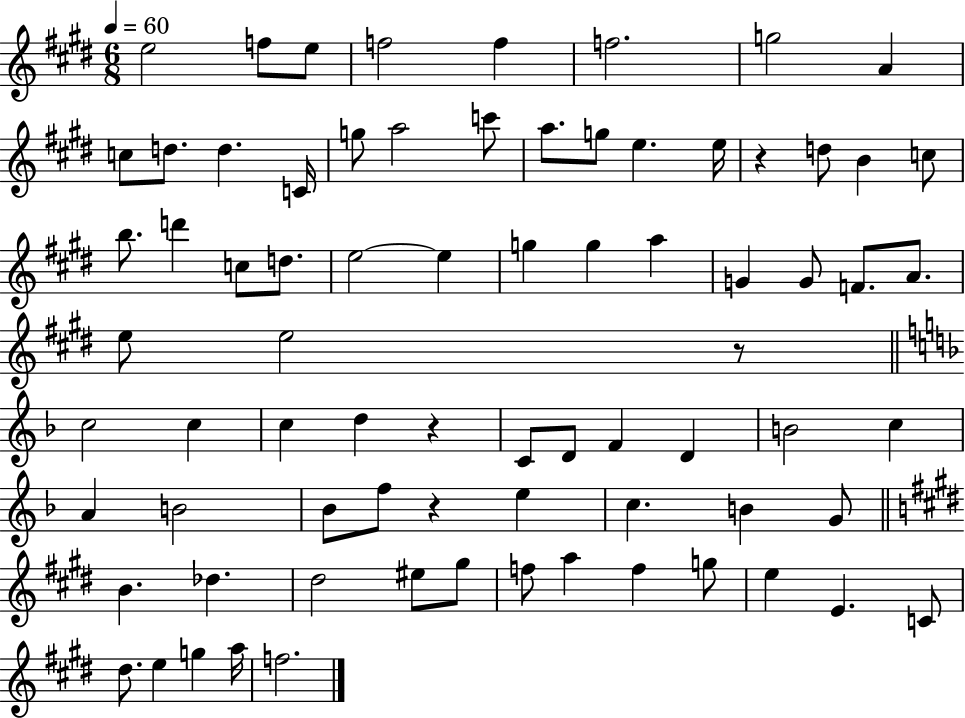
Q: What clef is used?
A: treble